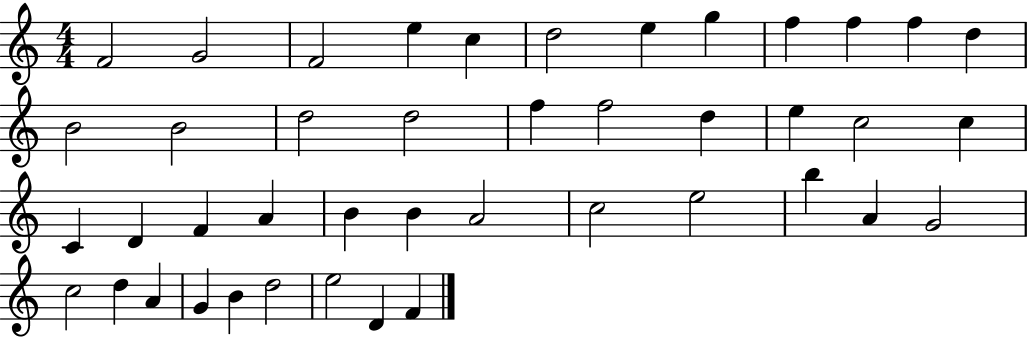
F4/h G4/h F4/h E5/q C5/q D5/h E5/q G5/q F5/q F5/q F5/q D5/q B4/h B4/h D5/h D5/h F5/q F5/h D5/q E5/q C5/h C5/q C4/q D4/q F4/q A4/q B4/q B4/q A4/h C5/h E5/h B5/q A4/q G4/h C5/h D5/q A4/q G4/q B4/q D5/h E5/h D4/q F4/q